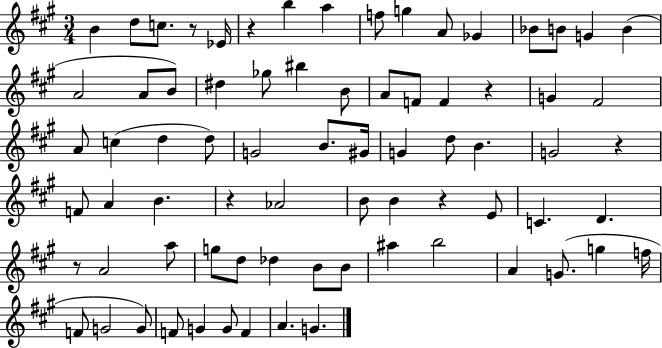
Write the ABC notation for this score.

X:1
T:
M:3/4
L:1/8
K:A
B2 d =c3/2 z _E/2 | z2 b2 a2 | =f =g2 A _G2 | _B =B =G2 (=B2 |
A4 A B) | ^d2 _g ^b2 =B | A =F =F2 z2 | =G2 F4 |
A (=c2 d2 d) | =G4 B3/2 ^G/2 | =G2 d B3 | =G4 z2 |
=F A2 B3 | z2 _A4 | B B2 z2 E | =C3 D3 |
z A4 a | =g d _d2 B B | ^a2 b4 | A2 (=G3/2 =g2 =f/2 |
=F =G4 =G) | =F =G2 =G =F2 | A3 =G3 |]